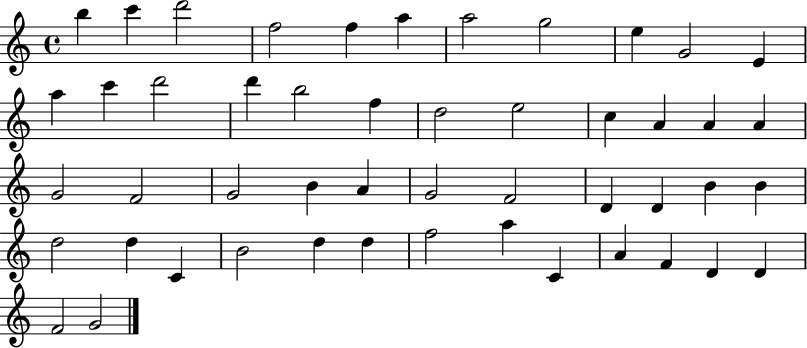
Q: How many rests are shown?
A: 0